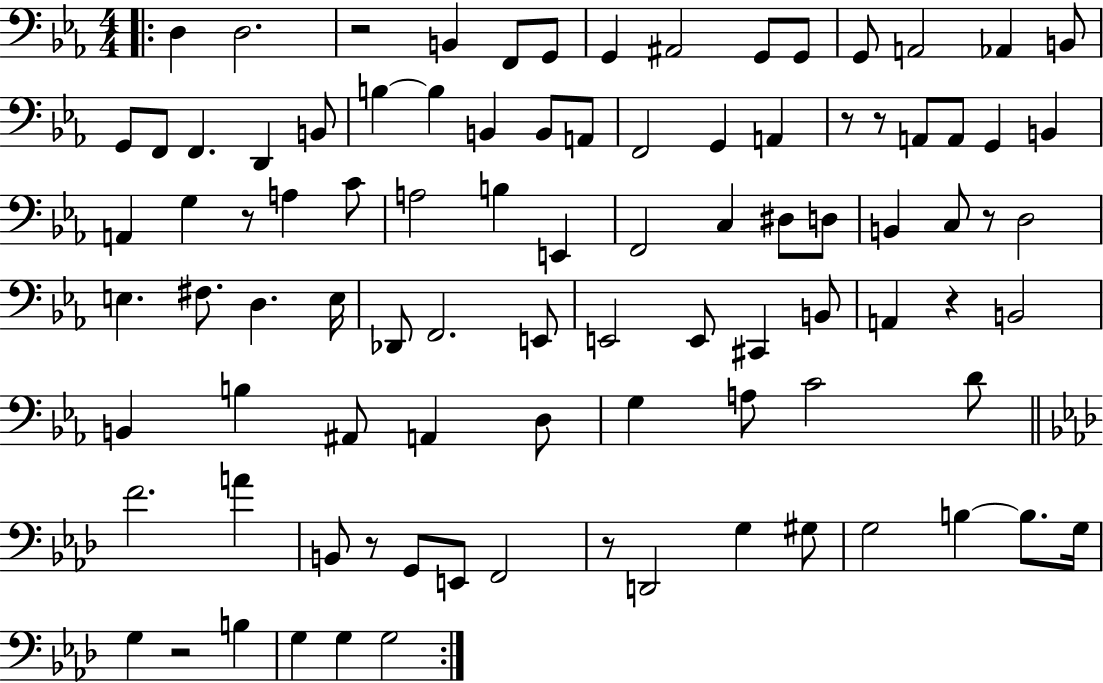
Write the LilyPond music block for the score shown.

{
  \clef bass
  \numericTimeSignature
  \time 4/4
  \key ees \major
  \repeat volta 2 { \bar ".|:" d4 d2. | r2 b,4 f,8 g,8 | g,4 ais,2 g,8 g,8 | g,8 a,2 aes,4 b,8 | \break g,8 f,8 f,4. d,4 b,8 | b4~ b4 b,4 b,8 a,8 | f,2 g,4 a,4 | r8 r8 a,8 a,8 g,4 b,4 | \break a,4 g4 r8 a4 c'8 | a2 b4 e,4 | f,2 c4 dis8 d8 | b,4 c8 r8 d2 | \break e4. fis8. d4. e16 | des,8 f,2. e,8 | e,2 e,8 cis,4 b,8 | a,4 r4 b,2 | \break b,4 b4 ais,8 a,4 d8 | g4 a8 c'2 d'8 | \bar "||" \break \key aes \major f'2. a'4 | b,8 r8 g,8 e,8 f,2 | r8 d,2 g4 gis8 | g2 b4~ b8. g16 | \break g4 r2 b4 | g4 g4 g2 | }
}